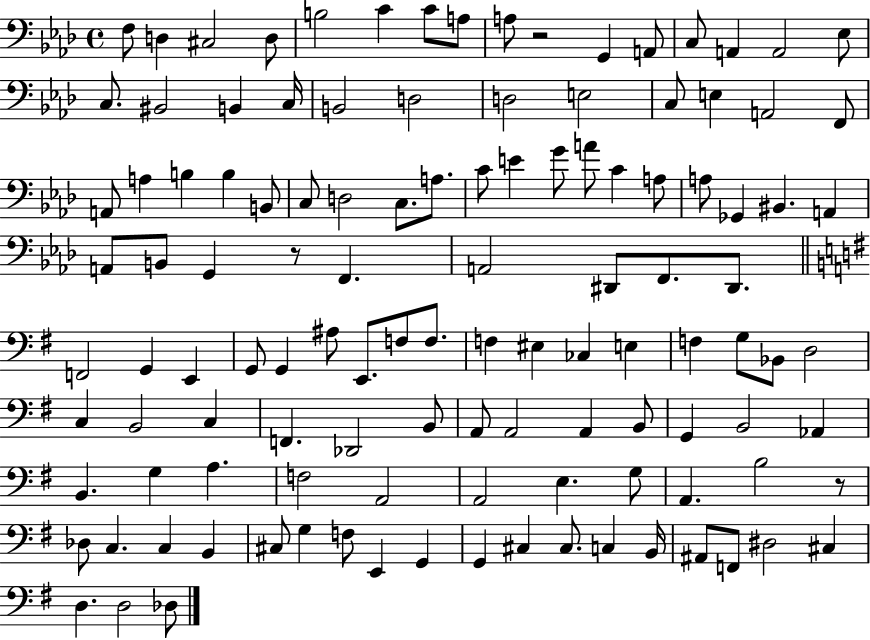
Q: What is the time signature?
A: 4/4